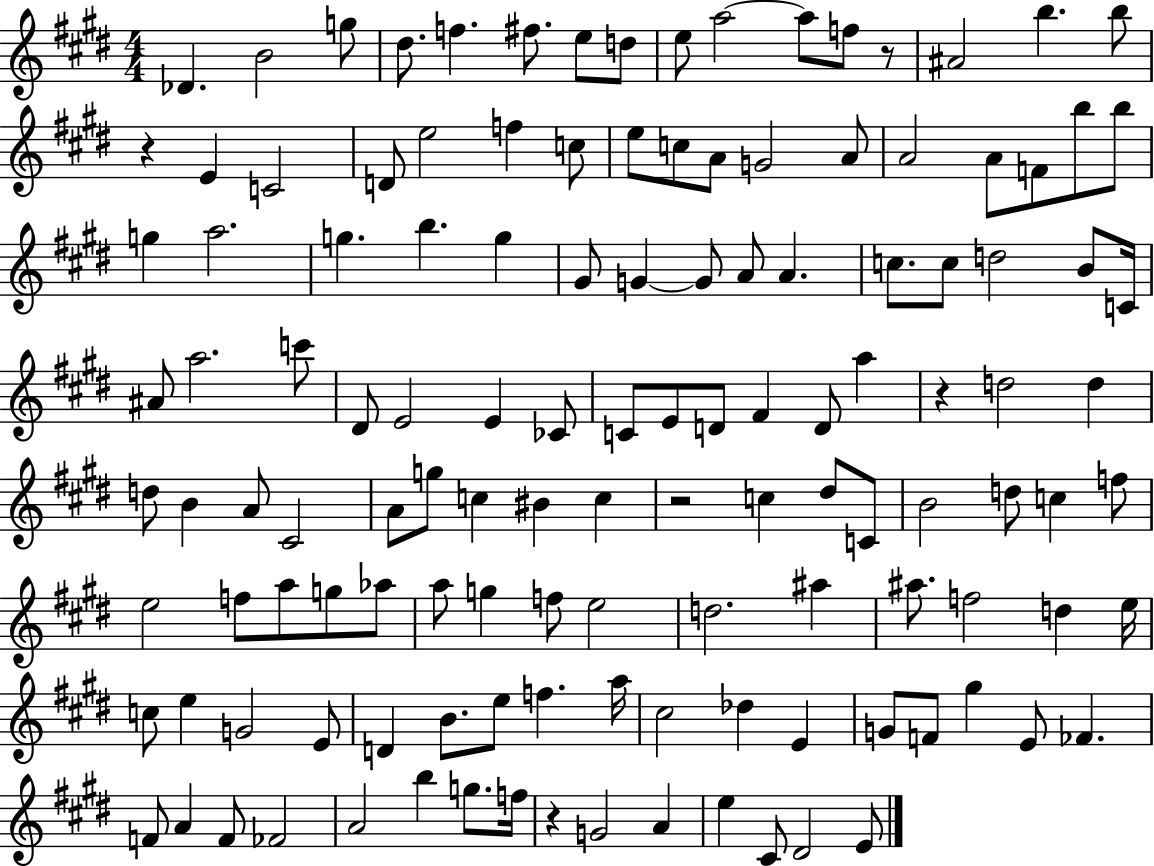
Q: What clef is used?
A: treble